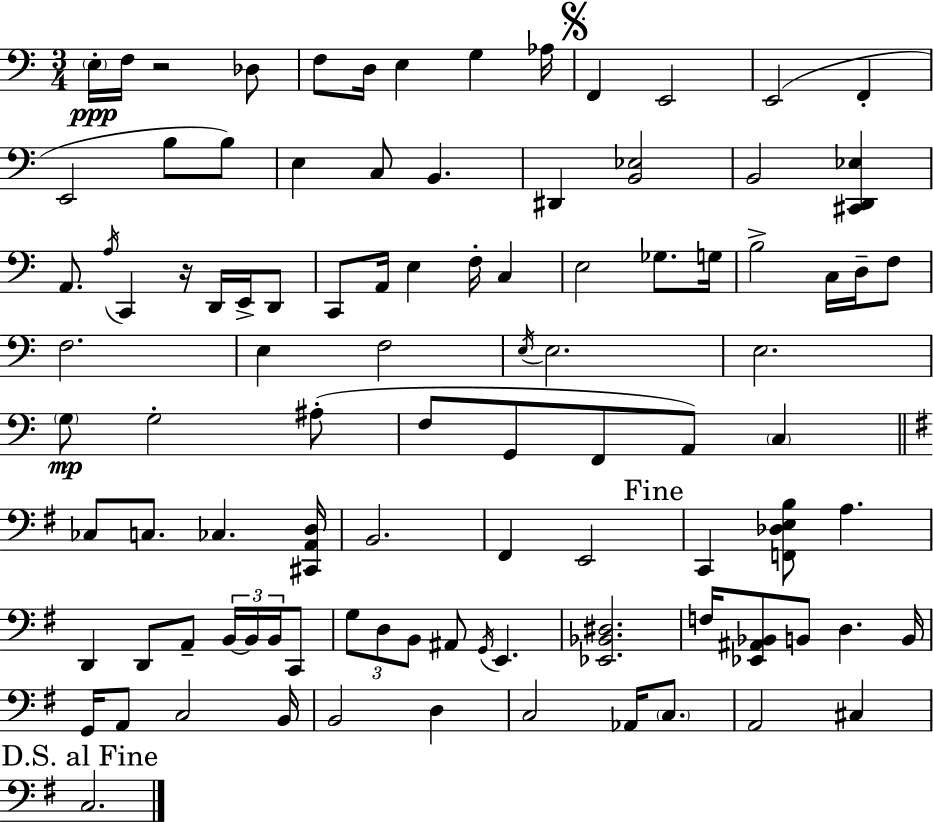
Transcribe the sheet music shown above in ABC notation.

X:1
T:
M:3/4
L:1/8
K:C clef=bass
!ppp!.E,/2 F,/2 z4 _D, | F, D,/2 E,2 G,2 _A,/2 !segno!| F,,2 E,,4 | (E,,4 .F,,2 |
E,,4 B, B,) | E,2 C, B,,3 | ^D,,2 [B,,_E,]4 | B,,4 [^C,,D,,_E,]2 |
A,,3/2 {/A,/2} C,,2 z/2 D,,/2 !accent!E,,/2 D,, | C,, A,,/2 E,2 .F,/2 C,2 | E,4 _G,3/2 =G,/2 | !accent!B,4 C,/2 !tenuto!D,/2 F, |
F,6 | E,2 F,4 | {/E,/2} E,6 | E,6 |
!mp!G, .G,4 (.^A, | F, G,, F,, A,,) C,2 ||
K:G clef=bass
_C, =C,3/2 _C,3 [^C,,A,,D,]/2 | B,,6 | F,,2 E,,4 "^Fine"| C,,2 [=F,,_D,E,B,] A,3 |
D,,2 D,, !tenuto!A,, (3B,,/2- B,,/2 B,,/2 C,, | (3G, D, B,, ^A,, {/G,,/2} E,,3 | [_E,,_B,,^D,]6 | =F,/2 [_E,,^A,,_B,,] =B,, D,3 =B,,/2 |
G,,/2 A,, C,4 B,,/2 | B,,4 D,2 | C,4 _A,,/2 C,3/2 | A,,4 ^C,2 |
C,6 "^D.S. al Fine"|]